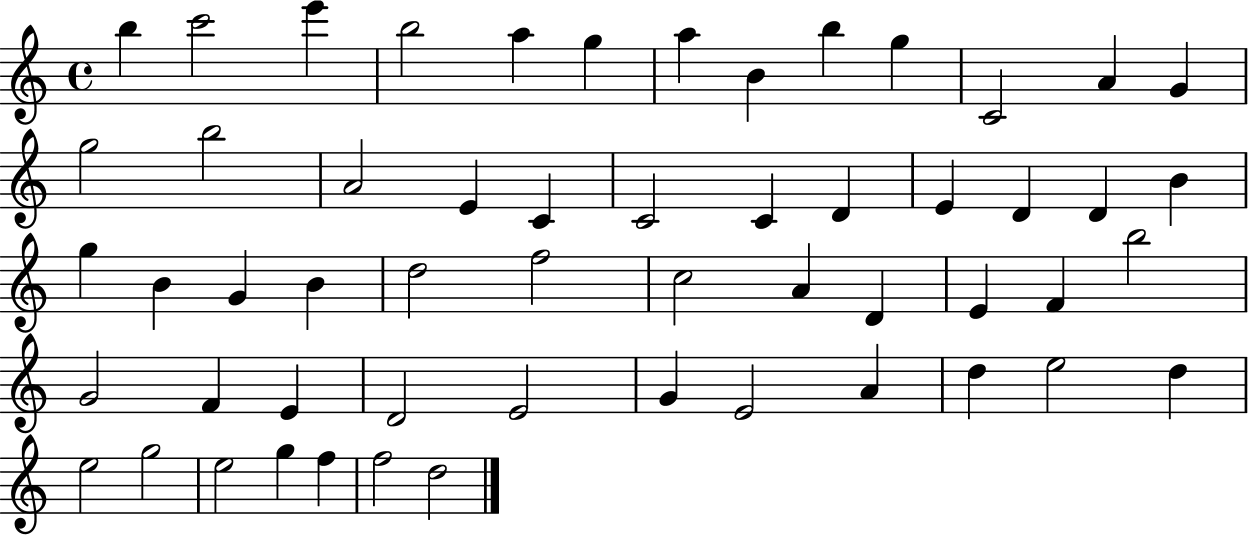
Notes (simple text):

B5/q C6/h E6/q B5/h A5/q G5/q A5/q B4/q B5/q G5/q C4/h A4/q G4/q G5/h B5/h A4/h E4/q C4/q C4/h C4/q D4/q E4/q D4/q D4/q B4/q G5/q B4/q G4/q B4/q D5/h F5/h C5/h A4/q D4/q E4/q F4/q B5/h G4/h F4/q E4/q D4/h E4/h G4/q E4/h A4/q D5/q E5/h D5/q E5/h G5/h E5/h G5/q F5/q F5/h D5/h